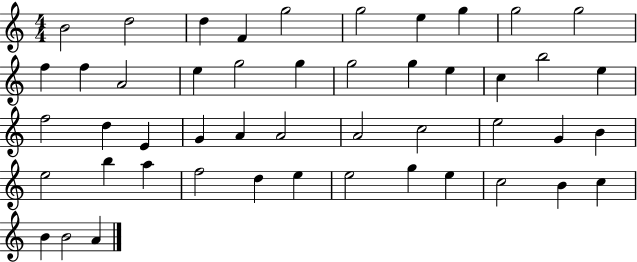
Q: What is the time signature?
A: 4/4